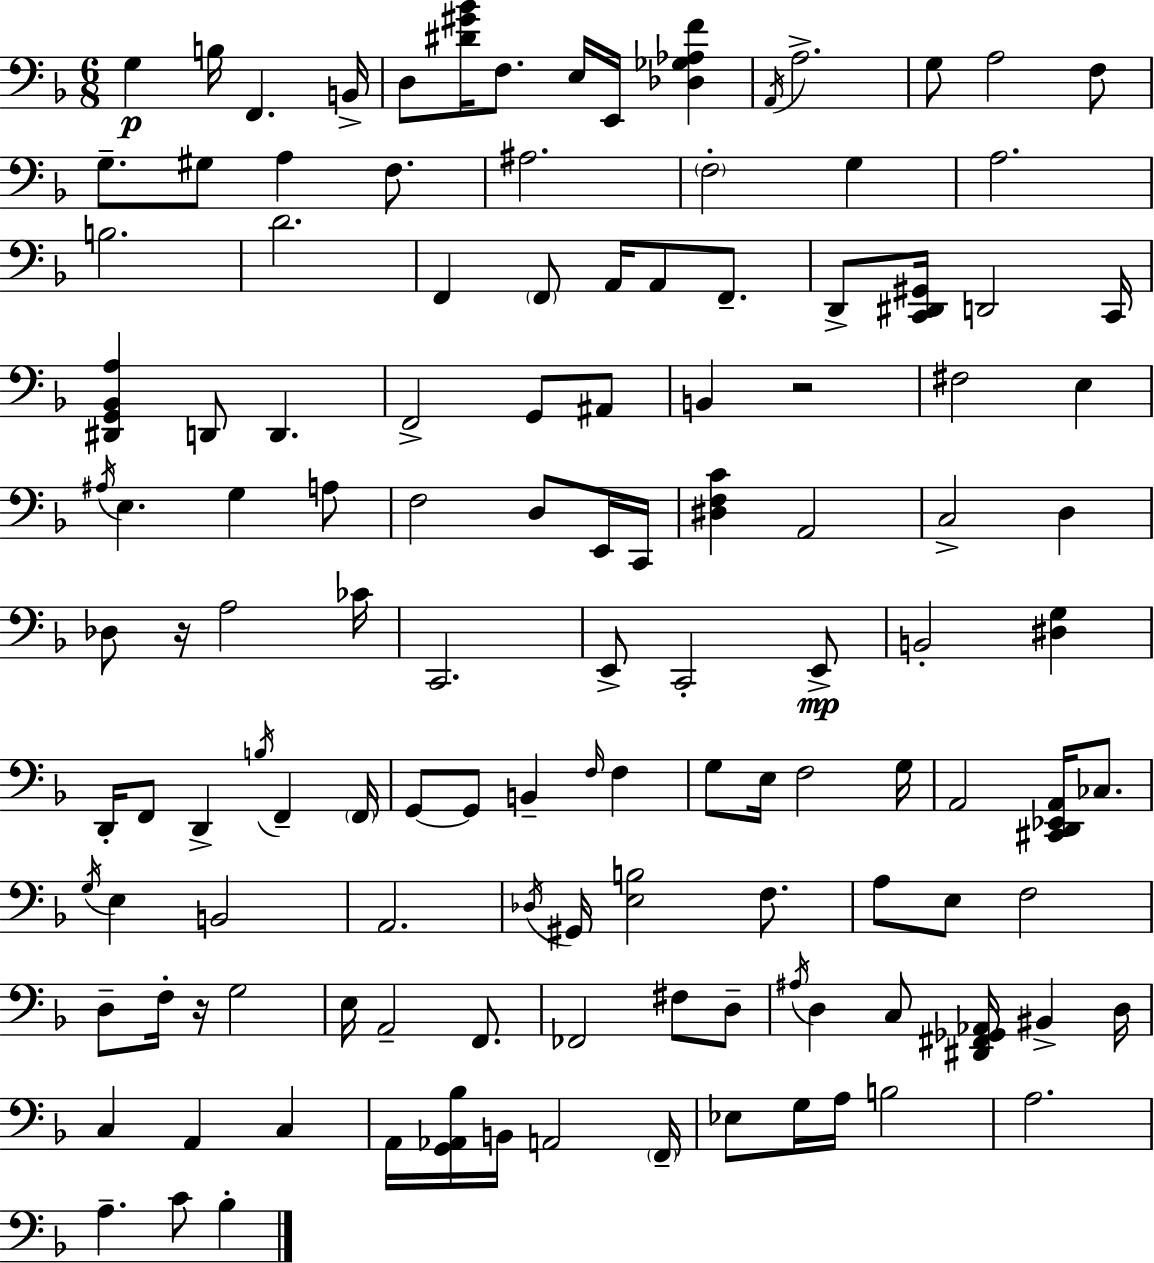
X:1
T:
M:6/8
L:1/8
K:F clef=bass
!p!G,2 =B,/2 F,,3 !accent!=B,,/2 | D, [^D^GB]/2 F,3/2 E,/2 E,,/2 [_D,_G,_A,F]2 | {/A,,/2} !accent!A,6 | G, A,4 F, |
!tenuto!G,3/2 ^G, A,2 F,3/2 | ^A,6 | .F,4 G,2 | A,6 |
=B,6 | D6 | F,,2 F,, A,,/2 A,, !tenuto!F,,3/2 | !accent!D,, [C,,^D,,^G,,]/2 =D,,4 C,,/2 |
[^D,,G,,B,,A,]2 =D,, =D,,3 | !accent!F,,4 G,, ^A,, | =B,,2 z4 | ^F,4 E,2 |
{/^A,/2} E,3 G,2 =A, | F,4 D, E,,/2 C,,/2 | [^D,F,C]2 A,,4 | !accent!C,4 D,2 |
_D, z/2 A,4 _C/2 | C,,6 | !accent!E,, .C,,4 !mp!!accent!E,, | .=B,,4 [^D,G,]2 |
.D,,/2 F,, !accent!D,,2 {/=B,/2} !tenuto!F,,2 F,,/2 | G,,- G,, !tenuto!=B,,2 {F,/2} F,2 | G, E,/2 F,4 G,/2 | A,,4 [^C,,D,,_E,,A,,]/2 _C,3/2 |
{/G,/2} E,2 =B,,4 | A,,6 | {/_D,/2} ^G,,/2 [E,=B,]4 F,3/2 | A, E, F,4 |
!tenuto!D, .F,/2 z/2 G,4 | E,/2 !tenuto!A,,4 F,,3/2 | _F,,4 ^F, !tenuto!D, | {/^A,/2} D,2 C, [^D,,^F,,_G,,_A,,]/2 !accent!^B,,2 =D,/2 |
C,2 A,,2 C,2 | A,,/2 [G,,_A,,B,]/2 =B,,/2 =A,,4 !tenuto!F,,/2 | _E, G,/2 A,/2 =B,4 | A,6 |
!tenuto!A,3 C .B,2 |]